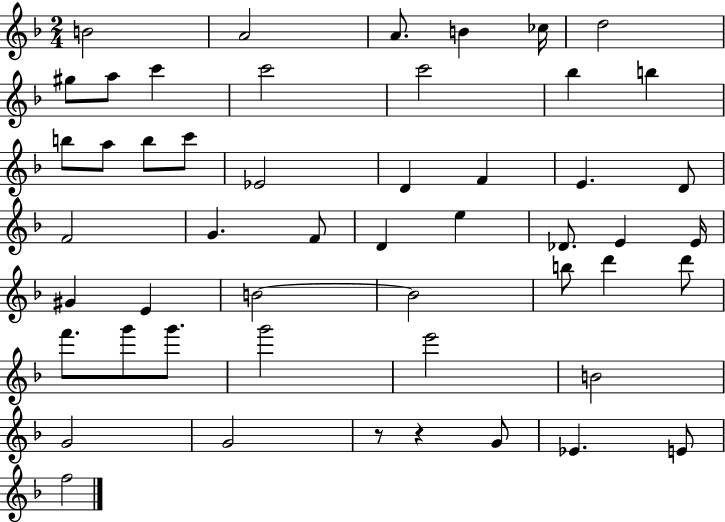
B4/h A4/h A4/e. B4/q Cb5/s D5/h G#5/e A5/e C6/q C6/h C6/h Bb5/q B5/q B5/e A5/e B5/e C6/e Eb4/h D4/q F4/q E4/q. D4/e F4/h G4/q. F4/e D4/q E5/q Db4/e. E4/q E4/s G#4/q E4/q B4/h B4/h B5/e D6/q D6/e F6/e. G6/e G6/e. G6/h E6/h B4/h G4/h G4/h R/e R/q G4/e Eb4/q. E4/e F5/h